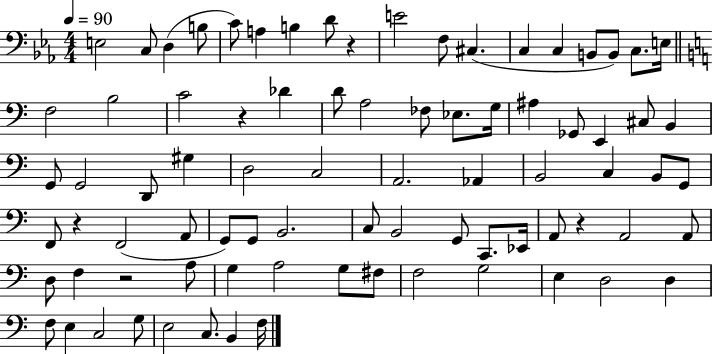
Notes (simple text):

E3/h C3/e D3/q B3/e C4/e A3/q B3/q D4/e R/q E4/h F3/e C#3/q. C3/q C3/q B2/e B2/e C3/e. E3/s F3/h B3/h C4/h R/q Db4/q D4/e A3/h Fb3/e Eb3/e. G3/s A#3/q Gb2/e E2/q C#3/e B2/q G2/e G2/h D2/e G#3/q D3/h C3/h A2/h. Ab2/q B2/h C3/q B2/e G2/e F2/e R/q F2/h A2/e G2/e G2/e B2/h. C3/e B2/h G2/e C2/e. Eb2/s A2/e R/q A2/h A2/e D3/e F3/q R/h A3/e G3/q A3/h G3/e F#3/e F3/h G3/h E3/q D3/h D3/q F3/e E3/q C3/h G3/e E3/h C3/e. B2/q F3/s